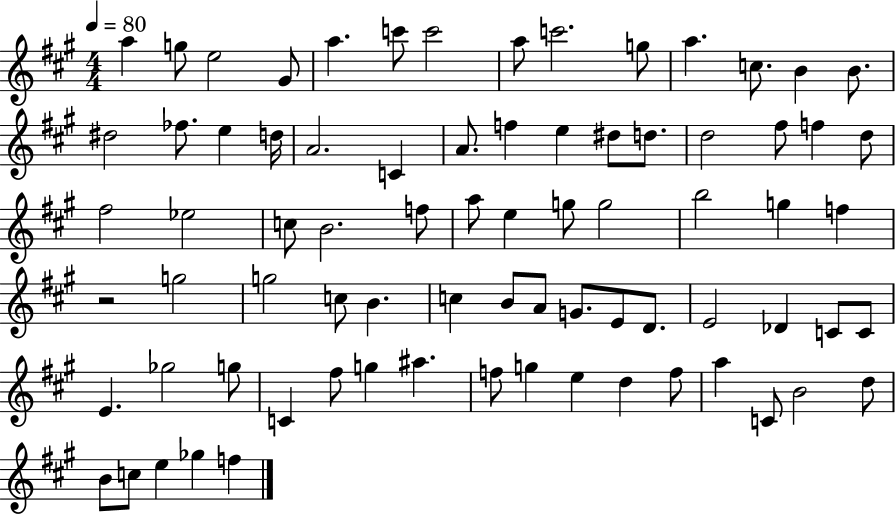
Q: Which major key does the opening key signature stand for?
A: A major